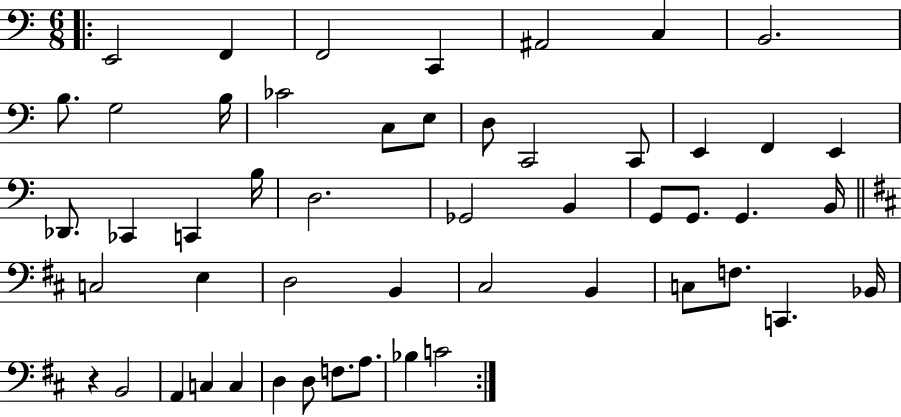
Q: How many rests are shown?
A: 1